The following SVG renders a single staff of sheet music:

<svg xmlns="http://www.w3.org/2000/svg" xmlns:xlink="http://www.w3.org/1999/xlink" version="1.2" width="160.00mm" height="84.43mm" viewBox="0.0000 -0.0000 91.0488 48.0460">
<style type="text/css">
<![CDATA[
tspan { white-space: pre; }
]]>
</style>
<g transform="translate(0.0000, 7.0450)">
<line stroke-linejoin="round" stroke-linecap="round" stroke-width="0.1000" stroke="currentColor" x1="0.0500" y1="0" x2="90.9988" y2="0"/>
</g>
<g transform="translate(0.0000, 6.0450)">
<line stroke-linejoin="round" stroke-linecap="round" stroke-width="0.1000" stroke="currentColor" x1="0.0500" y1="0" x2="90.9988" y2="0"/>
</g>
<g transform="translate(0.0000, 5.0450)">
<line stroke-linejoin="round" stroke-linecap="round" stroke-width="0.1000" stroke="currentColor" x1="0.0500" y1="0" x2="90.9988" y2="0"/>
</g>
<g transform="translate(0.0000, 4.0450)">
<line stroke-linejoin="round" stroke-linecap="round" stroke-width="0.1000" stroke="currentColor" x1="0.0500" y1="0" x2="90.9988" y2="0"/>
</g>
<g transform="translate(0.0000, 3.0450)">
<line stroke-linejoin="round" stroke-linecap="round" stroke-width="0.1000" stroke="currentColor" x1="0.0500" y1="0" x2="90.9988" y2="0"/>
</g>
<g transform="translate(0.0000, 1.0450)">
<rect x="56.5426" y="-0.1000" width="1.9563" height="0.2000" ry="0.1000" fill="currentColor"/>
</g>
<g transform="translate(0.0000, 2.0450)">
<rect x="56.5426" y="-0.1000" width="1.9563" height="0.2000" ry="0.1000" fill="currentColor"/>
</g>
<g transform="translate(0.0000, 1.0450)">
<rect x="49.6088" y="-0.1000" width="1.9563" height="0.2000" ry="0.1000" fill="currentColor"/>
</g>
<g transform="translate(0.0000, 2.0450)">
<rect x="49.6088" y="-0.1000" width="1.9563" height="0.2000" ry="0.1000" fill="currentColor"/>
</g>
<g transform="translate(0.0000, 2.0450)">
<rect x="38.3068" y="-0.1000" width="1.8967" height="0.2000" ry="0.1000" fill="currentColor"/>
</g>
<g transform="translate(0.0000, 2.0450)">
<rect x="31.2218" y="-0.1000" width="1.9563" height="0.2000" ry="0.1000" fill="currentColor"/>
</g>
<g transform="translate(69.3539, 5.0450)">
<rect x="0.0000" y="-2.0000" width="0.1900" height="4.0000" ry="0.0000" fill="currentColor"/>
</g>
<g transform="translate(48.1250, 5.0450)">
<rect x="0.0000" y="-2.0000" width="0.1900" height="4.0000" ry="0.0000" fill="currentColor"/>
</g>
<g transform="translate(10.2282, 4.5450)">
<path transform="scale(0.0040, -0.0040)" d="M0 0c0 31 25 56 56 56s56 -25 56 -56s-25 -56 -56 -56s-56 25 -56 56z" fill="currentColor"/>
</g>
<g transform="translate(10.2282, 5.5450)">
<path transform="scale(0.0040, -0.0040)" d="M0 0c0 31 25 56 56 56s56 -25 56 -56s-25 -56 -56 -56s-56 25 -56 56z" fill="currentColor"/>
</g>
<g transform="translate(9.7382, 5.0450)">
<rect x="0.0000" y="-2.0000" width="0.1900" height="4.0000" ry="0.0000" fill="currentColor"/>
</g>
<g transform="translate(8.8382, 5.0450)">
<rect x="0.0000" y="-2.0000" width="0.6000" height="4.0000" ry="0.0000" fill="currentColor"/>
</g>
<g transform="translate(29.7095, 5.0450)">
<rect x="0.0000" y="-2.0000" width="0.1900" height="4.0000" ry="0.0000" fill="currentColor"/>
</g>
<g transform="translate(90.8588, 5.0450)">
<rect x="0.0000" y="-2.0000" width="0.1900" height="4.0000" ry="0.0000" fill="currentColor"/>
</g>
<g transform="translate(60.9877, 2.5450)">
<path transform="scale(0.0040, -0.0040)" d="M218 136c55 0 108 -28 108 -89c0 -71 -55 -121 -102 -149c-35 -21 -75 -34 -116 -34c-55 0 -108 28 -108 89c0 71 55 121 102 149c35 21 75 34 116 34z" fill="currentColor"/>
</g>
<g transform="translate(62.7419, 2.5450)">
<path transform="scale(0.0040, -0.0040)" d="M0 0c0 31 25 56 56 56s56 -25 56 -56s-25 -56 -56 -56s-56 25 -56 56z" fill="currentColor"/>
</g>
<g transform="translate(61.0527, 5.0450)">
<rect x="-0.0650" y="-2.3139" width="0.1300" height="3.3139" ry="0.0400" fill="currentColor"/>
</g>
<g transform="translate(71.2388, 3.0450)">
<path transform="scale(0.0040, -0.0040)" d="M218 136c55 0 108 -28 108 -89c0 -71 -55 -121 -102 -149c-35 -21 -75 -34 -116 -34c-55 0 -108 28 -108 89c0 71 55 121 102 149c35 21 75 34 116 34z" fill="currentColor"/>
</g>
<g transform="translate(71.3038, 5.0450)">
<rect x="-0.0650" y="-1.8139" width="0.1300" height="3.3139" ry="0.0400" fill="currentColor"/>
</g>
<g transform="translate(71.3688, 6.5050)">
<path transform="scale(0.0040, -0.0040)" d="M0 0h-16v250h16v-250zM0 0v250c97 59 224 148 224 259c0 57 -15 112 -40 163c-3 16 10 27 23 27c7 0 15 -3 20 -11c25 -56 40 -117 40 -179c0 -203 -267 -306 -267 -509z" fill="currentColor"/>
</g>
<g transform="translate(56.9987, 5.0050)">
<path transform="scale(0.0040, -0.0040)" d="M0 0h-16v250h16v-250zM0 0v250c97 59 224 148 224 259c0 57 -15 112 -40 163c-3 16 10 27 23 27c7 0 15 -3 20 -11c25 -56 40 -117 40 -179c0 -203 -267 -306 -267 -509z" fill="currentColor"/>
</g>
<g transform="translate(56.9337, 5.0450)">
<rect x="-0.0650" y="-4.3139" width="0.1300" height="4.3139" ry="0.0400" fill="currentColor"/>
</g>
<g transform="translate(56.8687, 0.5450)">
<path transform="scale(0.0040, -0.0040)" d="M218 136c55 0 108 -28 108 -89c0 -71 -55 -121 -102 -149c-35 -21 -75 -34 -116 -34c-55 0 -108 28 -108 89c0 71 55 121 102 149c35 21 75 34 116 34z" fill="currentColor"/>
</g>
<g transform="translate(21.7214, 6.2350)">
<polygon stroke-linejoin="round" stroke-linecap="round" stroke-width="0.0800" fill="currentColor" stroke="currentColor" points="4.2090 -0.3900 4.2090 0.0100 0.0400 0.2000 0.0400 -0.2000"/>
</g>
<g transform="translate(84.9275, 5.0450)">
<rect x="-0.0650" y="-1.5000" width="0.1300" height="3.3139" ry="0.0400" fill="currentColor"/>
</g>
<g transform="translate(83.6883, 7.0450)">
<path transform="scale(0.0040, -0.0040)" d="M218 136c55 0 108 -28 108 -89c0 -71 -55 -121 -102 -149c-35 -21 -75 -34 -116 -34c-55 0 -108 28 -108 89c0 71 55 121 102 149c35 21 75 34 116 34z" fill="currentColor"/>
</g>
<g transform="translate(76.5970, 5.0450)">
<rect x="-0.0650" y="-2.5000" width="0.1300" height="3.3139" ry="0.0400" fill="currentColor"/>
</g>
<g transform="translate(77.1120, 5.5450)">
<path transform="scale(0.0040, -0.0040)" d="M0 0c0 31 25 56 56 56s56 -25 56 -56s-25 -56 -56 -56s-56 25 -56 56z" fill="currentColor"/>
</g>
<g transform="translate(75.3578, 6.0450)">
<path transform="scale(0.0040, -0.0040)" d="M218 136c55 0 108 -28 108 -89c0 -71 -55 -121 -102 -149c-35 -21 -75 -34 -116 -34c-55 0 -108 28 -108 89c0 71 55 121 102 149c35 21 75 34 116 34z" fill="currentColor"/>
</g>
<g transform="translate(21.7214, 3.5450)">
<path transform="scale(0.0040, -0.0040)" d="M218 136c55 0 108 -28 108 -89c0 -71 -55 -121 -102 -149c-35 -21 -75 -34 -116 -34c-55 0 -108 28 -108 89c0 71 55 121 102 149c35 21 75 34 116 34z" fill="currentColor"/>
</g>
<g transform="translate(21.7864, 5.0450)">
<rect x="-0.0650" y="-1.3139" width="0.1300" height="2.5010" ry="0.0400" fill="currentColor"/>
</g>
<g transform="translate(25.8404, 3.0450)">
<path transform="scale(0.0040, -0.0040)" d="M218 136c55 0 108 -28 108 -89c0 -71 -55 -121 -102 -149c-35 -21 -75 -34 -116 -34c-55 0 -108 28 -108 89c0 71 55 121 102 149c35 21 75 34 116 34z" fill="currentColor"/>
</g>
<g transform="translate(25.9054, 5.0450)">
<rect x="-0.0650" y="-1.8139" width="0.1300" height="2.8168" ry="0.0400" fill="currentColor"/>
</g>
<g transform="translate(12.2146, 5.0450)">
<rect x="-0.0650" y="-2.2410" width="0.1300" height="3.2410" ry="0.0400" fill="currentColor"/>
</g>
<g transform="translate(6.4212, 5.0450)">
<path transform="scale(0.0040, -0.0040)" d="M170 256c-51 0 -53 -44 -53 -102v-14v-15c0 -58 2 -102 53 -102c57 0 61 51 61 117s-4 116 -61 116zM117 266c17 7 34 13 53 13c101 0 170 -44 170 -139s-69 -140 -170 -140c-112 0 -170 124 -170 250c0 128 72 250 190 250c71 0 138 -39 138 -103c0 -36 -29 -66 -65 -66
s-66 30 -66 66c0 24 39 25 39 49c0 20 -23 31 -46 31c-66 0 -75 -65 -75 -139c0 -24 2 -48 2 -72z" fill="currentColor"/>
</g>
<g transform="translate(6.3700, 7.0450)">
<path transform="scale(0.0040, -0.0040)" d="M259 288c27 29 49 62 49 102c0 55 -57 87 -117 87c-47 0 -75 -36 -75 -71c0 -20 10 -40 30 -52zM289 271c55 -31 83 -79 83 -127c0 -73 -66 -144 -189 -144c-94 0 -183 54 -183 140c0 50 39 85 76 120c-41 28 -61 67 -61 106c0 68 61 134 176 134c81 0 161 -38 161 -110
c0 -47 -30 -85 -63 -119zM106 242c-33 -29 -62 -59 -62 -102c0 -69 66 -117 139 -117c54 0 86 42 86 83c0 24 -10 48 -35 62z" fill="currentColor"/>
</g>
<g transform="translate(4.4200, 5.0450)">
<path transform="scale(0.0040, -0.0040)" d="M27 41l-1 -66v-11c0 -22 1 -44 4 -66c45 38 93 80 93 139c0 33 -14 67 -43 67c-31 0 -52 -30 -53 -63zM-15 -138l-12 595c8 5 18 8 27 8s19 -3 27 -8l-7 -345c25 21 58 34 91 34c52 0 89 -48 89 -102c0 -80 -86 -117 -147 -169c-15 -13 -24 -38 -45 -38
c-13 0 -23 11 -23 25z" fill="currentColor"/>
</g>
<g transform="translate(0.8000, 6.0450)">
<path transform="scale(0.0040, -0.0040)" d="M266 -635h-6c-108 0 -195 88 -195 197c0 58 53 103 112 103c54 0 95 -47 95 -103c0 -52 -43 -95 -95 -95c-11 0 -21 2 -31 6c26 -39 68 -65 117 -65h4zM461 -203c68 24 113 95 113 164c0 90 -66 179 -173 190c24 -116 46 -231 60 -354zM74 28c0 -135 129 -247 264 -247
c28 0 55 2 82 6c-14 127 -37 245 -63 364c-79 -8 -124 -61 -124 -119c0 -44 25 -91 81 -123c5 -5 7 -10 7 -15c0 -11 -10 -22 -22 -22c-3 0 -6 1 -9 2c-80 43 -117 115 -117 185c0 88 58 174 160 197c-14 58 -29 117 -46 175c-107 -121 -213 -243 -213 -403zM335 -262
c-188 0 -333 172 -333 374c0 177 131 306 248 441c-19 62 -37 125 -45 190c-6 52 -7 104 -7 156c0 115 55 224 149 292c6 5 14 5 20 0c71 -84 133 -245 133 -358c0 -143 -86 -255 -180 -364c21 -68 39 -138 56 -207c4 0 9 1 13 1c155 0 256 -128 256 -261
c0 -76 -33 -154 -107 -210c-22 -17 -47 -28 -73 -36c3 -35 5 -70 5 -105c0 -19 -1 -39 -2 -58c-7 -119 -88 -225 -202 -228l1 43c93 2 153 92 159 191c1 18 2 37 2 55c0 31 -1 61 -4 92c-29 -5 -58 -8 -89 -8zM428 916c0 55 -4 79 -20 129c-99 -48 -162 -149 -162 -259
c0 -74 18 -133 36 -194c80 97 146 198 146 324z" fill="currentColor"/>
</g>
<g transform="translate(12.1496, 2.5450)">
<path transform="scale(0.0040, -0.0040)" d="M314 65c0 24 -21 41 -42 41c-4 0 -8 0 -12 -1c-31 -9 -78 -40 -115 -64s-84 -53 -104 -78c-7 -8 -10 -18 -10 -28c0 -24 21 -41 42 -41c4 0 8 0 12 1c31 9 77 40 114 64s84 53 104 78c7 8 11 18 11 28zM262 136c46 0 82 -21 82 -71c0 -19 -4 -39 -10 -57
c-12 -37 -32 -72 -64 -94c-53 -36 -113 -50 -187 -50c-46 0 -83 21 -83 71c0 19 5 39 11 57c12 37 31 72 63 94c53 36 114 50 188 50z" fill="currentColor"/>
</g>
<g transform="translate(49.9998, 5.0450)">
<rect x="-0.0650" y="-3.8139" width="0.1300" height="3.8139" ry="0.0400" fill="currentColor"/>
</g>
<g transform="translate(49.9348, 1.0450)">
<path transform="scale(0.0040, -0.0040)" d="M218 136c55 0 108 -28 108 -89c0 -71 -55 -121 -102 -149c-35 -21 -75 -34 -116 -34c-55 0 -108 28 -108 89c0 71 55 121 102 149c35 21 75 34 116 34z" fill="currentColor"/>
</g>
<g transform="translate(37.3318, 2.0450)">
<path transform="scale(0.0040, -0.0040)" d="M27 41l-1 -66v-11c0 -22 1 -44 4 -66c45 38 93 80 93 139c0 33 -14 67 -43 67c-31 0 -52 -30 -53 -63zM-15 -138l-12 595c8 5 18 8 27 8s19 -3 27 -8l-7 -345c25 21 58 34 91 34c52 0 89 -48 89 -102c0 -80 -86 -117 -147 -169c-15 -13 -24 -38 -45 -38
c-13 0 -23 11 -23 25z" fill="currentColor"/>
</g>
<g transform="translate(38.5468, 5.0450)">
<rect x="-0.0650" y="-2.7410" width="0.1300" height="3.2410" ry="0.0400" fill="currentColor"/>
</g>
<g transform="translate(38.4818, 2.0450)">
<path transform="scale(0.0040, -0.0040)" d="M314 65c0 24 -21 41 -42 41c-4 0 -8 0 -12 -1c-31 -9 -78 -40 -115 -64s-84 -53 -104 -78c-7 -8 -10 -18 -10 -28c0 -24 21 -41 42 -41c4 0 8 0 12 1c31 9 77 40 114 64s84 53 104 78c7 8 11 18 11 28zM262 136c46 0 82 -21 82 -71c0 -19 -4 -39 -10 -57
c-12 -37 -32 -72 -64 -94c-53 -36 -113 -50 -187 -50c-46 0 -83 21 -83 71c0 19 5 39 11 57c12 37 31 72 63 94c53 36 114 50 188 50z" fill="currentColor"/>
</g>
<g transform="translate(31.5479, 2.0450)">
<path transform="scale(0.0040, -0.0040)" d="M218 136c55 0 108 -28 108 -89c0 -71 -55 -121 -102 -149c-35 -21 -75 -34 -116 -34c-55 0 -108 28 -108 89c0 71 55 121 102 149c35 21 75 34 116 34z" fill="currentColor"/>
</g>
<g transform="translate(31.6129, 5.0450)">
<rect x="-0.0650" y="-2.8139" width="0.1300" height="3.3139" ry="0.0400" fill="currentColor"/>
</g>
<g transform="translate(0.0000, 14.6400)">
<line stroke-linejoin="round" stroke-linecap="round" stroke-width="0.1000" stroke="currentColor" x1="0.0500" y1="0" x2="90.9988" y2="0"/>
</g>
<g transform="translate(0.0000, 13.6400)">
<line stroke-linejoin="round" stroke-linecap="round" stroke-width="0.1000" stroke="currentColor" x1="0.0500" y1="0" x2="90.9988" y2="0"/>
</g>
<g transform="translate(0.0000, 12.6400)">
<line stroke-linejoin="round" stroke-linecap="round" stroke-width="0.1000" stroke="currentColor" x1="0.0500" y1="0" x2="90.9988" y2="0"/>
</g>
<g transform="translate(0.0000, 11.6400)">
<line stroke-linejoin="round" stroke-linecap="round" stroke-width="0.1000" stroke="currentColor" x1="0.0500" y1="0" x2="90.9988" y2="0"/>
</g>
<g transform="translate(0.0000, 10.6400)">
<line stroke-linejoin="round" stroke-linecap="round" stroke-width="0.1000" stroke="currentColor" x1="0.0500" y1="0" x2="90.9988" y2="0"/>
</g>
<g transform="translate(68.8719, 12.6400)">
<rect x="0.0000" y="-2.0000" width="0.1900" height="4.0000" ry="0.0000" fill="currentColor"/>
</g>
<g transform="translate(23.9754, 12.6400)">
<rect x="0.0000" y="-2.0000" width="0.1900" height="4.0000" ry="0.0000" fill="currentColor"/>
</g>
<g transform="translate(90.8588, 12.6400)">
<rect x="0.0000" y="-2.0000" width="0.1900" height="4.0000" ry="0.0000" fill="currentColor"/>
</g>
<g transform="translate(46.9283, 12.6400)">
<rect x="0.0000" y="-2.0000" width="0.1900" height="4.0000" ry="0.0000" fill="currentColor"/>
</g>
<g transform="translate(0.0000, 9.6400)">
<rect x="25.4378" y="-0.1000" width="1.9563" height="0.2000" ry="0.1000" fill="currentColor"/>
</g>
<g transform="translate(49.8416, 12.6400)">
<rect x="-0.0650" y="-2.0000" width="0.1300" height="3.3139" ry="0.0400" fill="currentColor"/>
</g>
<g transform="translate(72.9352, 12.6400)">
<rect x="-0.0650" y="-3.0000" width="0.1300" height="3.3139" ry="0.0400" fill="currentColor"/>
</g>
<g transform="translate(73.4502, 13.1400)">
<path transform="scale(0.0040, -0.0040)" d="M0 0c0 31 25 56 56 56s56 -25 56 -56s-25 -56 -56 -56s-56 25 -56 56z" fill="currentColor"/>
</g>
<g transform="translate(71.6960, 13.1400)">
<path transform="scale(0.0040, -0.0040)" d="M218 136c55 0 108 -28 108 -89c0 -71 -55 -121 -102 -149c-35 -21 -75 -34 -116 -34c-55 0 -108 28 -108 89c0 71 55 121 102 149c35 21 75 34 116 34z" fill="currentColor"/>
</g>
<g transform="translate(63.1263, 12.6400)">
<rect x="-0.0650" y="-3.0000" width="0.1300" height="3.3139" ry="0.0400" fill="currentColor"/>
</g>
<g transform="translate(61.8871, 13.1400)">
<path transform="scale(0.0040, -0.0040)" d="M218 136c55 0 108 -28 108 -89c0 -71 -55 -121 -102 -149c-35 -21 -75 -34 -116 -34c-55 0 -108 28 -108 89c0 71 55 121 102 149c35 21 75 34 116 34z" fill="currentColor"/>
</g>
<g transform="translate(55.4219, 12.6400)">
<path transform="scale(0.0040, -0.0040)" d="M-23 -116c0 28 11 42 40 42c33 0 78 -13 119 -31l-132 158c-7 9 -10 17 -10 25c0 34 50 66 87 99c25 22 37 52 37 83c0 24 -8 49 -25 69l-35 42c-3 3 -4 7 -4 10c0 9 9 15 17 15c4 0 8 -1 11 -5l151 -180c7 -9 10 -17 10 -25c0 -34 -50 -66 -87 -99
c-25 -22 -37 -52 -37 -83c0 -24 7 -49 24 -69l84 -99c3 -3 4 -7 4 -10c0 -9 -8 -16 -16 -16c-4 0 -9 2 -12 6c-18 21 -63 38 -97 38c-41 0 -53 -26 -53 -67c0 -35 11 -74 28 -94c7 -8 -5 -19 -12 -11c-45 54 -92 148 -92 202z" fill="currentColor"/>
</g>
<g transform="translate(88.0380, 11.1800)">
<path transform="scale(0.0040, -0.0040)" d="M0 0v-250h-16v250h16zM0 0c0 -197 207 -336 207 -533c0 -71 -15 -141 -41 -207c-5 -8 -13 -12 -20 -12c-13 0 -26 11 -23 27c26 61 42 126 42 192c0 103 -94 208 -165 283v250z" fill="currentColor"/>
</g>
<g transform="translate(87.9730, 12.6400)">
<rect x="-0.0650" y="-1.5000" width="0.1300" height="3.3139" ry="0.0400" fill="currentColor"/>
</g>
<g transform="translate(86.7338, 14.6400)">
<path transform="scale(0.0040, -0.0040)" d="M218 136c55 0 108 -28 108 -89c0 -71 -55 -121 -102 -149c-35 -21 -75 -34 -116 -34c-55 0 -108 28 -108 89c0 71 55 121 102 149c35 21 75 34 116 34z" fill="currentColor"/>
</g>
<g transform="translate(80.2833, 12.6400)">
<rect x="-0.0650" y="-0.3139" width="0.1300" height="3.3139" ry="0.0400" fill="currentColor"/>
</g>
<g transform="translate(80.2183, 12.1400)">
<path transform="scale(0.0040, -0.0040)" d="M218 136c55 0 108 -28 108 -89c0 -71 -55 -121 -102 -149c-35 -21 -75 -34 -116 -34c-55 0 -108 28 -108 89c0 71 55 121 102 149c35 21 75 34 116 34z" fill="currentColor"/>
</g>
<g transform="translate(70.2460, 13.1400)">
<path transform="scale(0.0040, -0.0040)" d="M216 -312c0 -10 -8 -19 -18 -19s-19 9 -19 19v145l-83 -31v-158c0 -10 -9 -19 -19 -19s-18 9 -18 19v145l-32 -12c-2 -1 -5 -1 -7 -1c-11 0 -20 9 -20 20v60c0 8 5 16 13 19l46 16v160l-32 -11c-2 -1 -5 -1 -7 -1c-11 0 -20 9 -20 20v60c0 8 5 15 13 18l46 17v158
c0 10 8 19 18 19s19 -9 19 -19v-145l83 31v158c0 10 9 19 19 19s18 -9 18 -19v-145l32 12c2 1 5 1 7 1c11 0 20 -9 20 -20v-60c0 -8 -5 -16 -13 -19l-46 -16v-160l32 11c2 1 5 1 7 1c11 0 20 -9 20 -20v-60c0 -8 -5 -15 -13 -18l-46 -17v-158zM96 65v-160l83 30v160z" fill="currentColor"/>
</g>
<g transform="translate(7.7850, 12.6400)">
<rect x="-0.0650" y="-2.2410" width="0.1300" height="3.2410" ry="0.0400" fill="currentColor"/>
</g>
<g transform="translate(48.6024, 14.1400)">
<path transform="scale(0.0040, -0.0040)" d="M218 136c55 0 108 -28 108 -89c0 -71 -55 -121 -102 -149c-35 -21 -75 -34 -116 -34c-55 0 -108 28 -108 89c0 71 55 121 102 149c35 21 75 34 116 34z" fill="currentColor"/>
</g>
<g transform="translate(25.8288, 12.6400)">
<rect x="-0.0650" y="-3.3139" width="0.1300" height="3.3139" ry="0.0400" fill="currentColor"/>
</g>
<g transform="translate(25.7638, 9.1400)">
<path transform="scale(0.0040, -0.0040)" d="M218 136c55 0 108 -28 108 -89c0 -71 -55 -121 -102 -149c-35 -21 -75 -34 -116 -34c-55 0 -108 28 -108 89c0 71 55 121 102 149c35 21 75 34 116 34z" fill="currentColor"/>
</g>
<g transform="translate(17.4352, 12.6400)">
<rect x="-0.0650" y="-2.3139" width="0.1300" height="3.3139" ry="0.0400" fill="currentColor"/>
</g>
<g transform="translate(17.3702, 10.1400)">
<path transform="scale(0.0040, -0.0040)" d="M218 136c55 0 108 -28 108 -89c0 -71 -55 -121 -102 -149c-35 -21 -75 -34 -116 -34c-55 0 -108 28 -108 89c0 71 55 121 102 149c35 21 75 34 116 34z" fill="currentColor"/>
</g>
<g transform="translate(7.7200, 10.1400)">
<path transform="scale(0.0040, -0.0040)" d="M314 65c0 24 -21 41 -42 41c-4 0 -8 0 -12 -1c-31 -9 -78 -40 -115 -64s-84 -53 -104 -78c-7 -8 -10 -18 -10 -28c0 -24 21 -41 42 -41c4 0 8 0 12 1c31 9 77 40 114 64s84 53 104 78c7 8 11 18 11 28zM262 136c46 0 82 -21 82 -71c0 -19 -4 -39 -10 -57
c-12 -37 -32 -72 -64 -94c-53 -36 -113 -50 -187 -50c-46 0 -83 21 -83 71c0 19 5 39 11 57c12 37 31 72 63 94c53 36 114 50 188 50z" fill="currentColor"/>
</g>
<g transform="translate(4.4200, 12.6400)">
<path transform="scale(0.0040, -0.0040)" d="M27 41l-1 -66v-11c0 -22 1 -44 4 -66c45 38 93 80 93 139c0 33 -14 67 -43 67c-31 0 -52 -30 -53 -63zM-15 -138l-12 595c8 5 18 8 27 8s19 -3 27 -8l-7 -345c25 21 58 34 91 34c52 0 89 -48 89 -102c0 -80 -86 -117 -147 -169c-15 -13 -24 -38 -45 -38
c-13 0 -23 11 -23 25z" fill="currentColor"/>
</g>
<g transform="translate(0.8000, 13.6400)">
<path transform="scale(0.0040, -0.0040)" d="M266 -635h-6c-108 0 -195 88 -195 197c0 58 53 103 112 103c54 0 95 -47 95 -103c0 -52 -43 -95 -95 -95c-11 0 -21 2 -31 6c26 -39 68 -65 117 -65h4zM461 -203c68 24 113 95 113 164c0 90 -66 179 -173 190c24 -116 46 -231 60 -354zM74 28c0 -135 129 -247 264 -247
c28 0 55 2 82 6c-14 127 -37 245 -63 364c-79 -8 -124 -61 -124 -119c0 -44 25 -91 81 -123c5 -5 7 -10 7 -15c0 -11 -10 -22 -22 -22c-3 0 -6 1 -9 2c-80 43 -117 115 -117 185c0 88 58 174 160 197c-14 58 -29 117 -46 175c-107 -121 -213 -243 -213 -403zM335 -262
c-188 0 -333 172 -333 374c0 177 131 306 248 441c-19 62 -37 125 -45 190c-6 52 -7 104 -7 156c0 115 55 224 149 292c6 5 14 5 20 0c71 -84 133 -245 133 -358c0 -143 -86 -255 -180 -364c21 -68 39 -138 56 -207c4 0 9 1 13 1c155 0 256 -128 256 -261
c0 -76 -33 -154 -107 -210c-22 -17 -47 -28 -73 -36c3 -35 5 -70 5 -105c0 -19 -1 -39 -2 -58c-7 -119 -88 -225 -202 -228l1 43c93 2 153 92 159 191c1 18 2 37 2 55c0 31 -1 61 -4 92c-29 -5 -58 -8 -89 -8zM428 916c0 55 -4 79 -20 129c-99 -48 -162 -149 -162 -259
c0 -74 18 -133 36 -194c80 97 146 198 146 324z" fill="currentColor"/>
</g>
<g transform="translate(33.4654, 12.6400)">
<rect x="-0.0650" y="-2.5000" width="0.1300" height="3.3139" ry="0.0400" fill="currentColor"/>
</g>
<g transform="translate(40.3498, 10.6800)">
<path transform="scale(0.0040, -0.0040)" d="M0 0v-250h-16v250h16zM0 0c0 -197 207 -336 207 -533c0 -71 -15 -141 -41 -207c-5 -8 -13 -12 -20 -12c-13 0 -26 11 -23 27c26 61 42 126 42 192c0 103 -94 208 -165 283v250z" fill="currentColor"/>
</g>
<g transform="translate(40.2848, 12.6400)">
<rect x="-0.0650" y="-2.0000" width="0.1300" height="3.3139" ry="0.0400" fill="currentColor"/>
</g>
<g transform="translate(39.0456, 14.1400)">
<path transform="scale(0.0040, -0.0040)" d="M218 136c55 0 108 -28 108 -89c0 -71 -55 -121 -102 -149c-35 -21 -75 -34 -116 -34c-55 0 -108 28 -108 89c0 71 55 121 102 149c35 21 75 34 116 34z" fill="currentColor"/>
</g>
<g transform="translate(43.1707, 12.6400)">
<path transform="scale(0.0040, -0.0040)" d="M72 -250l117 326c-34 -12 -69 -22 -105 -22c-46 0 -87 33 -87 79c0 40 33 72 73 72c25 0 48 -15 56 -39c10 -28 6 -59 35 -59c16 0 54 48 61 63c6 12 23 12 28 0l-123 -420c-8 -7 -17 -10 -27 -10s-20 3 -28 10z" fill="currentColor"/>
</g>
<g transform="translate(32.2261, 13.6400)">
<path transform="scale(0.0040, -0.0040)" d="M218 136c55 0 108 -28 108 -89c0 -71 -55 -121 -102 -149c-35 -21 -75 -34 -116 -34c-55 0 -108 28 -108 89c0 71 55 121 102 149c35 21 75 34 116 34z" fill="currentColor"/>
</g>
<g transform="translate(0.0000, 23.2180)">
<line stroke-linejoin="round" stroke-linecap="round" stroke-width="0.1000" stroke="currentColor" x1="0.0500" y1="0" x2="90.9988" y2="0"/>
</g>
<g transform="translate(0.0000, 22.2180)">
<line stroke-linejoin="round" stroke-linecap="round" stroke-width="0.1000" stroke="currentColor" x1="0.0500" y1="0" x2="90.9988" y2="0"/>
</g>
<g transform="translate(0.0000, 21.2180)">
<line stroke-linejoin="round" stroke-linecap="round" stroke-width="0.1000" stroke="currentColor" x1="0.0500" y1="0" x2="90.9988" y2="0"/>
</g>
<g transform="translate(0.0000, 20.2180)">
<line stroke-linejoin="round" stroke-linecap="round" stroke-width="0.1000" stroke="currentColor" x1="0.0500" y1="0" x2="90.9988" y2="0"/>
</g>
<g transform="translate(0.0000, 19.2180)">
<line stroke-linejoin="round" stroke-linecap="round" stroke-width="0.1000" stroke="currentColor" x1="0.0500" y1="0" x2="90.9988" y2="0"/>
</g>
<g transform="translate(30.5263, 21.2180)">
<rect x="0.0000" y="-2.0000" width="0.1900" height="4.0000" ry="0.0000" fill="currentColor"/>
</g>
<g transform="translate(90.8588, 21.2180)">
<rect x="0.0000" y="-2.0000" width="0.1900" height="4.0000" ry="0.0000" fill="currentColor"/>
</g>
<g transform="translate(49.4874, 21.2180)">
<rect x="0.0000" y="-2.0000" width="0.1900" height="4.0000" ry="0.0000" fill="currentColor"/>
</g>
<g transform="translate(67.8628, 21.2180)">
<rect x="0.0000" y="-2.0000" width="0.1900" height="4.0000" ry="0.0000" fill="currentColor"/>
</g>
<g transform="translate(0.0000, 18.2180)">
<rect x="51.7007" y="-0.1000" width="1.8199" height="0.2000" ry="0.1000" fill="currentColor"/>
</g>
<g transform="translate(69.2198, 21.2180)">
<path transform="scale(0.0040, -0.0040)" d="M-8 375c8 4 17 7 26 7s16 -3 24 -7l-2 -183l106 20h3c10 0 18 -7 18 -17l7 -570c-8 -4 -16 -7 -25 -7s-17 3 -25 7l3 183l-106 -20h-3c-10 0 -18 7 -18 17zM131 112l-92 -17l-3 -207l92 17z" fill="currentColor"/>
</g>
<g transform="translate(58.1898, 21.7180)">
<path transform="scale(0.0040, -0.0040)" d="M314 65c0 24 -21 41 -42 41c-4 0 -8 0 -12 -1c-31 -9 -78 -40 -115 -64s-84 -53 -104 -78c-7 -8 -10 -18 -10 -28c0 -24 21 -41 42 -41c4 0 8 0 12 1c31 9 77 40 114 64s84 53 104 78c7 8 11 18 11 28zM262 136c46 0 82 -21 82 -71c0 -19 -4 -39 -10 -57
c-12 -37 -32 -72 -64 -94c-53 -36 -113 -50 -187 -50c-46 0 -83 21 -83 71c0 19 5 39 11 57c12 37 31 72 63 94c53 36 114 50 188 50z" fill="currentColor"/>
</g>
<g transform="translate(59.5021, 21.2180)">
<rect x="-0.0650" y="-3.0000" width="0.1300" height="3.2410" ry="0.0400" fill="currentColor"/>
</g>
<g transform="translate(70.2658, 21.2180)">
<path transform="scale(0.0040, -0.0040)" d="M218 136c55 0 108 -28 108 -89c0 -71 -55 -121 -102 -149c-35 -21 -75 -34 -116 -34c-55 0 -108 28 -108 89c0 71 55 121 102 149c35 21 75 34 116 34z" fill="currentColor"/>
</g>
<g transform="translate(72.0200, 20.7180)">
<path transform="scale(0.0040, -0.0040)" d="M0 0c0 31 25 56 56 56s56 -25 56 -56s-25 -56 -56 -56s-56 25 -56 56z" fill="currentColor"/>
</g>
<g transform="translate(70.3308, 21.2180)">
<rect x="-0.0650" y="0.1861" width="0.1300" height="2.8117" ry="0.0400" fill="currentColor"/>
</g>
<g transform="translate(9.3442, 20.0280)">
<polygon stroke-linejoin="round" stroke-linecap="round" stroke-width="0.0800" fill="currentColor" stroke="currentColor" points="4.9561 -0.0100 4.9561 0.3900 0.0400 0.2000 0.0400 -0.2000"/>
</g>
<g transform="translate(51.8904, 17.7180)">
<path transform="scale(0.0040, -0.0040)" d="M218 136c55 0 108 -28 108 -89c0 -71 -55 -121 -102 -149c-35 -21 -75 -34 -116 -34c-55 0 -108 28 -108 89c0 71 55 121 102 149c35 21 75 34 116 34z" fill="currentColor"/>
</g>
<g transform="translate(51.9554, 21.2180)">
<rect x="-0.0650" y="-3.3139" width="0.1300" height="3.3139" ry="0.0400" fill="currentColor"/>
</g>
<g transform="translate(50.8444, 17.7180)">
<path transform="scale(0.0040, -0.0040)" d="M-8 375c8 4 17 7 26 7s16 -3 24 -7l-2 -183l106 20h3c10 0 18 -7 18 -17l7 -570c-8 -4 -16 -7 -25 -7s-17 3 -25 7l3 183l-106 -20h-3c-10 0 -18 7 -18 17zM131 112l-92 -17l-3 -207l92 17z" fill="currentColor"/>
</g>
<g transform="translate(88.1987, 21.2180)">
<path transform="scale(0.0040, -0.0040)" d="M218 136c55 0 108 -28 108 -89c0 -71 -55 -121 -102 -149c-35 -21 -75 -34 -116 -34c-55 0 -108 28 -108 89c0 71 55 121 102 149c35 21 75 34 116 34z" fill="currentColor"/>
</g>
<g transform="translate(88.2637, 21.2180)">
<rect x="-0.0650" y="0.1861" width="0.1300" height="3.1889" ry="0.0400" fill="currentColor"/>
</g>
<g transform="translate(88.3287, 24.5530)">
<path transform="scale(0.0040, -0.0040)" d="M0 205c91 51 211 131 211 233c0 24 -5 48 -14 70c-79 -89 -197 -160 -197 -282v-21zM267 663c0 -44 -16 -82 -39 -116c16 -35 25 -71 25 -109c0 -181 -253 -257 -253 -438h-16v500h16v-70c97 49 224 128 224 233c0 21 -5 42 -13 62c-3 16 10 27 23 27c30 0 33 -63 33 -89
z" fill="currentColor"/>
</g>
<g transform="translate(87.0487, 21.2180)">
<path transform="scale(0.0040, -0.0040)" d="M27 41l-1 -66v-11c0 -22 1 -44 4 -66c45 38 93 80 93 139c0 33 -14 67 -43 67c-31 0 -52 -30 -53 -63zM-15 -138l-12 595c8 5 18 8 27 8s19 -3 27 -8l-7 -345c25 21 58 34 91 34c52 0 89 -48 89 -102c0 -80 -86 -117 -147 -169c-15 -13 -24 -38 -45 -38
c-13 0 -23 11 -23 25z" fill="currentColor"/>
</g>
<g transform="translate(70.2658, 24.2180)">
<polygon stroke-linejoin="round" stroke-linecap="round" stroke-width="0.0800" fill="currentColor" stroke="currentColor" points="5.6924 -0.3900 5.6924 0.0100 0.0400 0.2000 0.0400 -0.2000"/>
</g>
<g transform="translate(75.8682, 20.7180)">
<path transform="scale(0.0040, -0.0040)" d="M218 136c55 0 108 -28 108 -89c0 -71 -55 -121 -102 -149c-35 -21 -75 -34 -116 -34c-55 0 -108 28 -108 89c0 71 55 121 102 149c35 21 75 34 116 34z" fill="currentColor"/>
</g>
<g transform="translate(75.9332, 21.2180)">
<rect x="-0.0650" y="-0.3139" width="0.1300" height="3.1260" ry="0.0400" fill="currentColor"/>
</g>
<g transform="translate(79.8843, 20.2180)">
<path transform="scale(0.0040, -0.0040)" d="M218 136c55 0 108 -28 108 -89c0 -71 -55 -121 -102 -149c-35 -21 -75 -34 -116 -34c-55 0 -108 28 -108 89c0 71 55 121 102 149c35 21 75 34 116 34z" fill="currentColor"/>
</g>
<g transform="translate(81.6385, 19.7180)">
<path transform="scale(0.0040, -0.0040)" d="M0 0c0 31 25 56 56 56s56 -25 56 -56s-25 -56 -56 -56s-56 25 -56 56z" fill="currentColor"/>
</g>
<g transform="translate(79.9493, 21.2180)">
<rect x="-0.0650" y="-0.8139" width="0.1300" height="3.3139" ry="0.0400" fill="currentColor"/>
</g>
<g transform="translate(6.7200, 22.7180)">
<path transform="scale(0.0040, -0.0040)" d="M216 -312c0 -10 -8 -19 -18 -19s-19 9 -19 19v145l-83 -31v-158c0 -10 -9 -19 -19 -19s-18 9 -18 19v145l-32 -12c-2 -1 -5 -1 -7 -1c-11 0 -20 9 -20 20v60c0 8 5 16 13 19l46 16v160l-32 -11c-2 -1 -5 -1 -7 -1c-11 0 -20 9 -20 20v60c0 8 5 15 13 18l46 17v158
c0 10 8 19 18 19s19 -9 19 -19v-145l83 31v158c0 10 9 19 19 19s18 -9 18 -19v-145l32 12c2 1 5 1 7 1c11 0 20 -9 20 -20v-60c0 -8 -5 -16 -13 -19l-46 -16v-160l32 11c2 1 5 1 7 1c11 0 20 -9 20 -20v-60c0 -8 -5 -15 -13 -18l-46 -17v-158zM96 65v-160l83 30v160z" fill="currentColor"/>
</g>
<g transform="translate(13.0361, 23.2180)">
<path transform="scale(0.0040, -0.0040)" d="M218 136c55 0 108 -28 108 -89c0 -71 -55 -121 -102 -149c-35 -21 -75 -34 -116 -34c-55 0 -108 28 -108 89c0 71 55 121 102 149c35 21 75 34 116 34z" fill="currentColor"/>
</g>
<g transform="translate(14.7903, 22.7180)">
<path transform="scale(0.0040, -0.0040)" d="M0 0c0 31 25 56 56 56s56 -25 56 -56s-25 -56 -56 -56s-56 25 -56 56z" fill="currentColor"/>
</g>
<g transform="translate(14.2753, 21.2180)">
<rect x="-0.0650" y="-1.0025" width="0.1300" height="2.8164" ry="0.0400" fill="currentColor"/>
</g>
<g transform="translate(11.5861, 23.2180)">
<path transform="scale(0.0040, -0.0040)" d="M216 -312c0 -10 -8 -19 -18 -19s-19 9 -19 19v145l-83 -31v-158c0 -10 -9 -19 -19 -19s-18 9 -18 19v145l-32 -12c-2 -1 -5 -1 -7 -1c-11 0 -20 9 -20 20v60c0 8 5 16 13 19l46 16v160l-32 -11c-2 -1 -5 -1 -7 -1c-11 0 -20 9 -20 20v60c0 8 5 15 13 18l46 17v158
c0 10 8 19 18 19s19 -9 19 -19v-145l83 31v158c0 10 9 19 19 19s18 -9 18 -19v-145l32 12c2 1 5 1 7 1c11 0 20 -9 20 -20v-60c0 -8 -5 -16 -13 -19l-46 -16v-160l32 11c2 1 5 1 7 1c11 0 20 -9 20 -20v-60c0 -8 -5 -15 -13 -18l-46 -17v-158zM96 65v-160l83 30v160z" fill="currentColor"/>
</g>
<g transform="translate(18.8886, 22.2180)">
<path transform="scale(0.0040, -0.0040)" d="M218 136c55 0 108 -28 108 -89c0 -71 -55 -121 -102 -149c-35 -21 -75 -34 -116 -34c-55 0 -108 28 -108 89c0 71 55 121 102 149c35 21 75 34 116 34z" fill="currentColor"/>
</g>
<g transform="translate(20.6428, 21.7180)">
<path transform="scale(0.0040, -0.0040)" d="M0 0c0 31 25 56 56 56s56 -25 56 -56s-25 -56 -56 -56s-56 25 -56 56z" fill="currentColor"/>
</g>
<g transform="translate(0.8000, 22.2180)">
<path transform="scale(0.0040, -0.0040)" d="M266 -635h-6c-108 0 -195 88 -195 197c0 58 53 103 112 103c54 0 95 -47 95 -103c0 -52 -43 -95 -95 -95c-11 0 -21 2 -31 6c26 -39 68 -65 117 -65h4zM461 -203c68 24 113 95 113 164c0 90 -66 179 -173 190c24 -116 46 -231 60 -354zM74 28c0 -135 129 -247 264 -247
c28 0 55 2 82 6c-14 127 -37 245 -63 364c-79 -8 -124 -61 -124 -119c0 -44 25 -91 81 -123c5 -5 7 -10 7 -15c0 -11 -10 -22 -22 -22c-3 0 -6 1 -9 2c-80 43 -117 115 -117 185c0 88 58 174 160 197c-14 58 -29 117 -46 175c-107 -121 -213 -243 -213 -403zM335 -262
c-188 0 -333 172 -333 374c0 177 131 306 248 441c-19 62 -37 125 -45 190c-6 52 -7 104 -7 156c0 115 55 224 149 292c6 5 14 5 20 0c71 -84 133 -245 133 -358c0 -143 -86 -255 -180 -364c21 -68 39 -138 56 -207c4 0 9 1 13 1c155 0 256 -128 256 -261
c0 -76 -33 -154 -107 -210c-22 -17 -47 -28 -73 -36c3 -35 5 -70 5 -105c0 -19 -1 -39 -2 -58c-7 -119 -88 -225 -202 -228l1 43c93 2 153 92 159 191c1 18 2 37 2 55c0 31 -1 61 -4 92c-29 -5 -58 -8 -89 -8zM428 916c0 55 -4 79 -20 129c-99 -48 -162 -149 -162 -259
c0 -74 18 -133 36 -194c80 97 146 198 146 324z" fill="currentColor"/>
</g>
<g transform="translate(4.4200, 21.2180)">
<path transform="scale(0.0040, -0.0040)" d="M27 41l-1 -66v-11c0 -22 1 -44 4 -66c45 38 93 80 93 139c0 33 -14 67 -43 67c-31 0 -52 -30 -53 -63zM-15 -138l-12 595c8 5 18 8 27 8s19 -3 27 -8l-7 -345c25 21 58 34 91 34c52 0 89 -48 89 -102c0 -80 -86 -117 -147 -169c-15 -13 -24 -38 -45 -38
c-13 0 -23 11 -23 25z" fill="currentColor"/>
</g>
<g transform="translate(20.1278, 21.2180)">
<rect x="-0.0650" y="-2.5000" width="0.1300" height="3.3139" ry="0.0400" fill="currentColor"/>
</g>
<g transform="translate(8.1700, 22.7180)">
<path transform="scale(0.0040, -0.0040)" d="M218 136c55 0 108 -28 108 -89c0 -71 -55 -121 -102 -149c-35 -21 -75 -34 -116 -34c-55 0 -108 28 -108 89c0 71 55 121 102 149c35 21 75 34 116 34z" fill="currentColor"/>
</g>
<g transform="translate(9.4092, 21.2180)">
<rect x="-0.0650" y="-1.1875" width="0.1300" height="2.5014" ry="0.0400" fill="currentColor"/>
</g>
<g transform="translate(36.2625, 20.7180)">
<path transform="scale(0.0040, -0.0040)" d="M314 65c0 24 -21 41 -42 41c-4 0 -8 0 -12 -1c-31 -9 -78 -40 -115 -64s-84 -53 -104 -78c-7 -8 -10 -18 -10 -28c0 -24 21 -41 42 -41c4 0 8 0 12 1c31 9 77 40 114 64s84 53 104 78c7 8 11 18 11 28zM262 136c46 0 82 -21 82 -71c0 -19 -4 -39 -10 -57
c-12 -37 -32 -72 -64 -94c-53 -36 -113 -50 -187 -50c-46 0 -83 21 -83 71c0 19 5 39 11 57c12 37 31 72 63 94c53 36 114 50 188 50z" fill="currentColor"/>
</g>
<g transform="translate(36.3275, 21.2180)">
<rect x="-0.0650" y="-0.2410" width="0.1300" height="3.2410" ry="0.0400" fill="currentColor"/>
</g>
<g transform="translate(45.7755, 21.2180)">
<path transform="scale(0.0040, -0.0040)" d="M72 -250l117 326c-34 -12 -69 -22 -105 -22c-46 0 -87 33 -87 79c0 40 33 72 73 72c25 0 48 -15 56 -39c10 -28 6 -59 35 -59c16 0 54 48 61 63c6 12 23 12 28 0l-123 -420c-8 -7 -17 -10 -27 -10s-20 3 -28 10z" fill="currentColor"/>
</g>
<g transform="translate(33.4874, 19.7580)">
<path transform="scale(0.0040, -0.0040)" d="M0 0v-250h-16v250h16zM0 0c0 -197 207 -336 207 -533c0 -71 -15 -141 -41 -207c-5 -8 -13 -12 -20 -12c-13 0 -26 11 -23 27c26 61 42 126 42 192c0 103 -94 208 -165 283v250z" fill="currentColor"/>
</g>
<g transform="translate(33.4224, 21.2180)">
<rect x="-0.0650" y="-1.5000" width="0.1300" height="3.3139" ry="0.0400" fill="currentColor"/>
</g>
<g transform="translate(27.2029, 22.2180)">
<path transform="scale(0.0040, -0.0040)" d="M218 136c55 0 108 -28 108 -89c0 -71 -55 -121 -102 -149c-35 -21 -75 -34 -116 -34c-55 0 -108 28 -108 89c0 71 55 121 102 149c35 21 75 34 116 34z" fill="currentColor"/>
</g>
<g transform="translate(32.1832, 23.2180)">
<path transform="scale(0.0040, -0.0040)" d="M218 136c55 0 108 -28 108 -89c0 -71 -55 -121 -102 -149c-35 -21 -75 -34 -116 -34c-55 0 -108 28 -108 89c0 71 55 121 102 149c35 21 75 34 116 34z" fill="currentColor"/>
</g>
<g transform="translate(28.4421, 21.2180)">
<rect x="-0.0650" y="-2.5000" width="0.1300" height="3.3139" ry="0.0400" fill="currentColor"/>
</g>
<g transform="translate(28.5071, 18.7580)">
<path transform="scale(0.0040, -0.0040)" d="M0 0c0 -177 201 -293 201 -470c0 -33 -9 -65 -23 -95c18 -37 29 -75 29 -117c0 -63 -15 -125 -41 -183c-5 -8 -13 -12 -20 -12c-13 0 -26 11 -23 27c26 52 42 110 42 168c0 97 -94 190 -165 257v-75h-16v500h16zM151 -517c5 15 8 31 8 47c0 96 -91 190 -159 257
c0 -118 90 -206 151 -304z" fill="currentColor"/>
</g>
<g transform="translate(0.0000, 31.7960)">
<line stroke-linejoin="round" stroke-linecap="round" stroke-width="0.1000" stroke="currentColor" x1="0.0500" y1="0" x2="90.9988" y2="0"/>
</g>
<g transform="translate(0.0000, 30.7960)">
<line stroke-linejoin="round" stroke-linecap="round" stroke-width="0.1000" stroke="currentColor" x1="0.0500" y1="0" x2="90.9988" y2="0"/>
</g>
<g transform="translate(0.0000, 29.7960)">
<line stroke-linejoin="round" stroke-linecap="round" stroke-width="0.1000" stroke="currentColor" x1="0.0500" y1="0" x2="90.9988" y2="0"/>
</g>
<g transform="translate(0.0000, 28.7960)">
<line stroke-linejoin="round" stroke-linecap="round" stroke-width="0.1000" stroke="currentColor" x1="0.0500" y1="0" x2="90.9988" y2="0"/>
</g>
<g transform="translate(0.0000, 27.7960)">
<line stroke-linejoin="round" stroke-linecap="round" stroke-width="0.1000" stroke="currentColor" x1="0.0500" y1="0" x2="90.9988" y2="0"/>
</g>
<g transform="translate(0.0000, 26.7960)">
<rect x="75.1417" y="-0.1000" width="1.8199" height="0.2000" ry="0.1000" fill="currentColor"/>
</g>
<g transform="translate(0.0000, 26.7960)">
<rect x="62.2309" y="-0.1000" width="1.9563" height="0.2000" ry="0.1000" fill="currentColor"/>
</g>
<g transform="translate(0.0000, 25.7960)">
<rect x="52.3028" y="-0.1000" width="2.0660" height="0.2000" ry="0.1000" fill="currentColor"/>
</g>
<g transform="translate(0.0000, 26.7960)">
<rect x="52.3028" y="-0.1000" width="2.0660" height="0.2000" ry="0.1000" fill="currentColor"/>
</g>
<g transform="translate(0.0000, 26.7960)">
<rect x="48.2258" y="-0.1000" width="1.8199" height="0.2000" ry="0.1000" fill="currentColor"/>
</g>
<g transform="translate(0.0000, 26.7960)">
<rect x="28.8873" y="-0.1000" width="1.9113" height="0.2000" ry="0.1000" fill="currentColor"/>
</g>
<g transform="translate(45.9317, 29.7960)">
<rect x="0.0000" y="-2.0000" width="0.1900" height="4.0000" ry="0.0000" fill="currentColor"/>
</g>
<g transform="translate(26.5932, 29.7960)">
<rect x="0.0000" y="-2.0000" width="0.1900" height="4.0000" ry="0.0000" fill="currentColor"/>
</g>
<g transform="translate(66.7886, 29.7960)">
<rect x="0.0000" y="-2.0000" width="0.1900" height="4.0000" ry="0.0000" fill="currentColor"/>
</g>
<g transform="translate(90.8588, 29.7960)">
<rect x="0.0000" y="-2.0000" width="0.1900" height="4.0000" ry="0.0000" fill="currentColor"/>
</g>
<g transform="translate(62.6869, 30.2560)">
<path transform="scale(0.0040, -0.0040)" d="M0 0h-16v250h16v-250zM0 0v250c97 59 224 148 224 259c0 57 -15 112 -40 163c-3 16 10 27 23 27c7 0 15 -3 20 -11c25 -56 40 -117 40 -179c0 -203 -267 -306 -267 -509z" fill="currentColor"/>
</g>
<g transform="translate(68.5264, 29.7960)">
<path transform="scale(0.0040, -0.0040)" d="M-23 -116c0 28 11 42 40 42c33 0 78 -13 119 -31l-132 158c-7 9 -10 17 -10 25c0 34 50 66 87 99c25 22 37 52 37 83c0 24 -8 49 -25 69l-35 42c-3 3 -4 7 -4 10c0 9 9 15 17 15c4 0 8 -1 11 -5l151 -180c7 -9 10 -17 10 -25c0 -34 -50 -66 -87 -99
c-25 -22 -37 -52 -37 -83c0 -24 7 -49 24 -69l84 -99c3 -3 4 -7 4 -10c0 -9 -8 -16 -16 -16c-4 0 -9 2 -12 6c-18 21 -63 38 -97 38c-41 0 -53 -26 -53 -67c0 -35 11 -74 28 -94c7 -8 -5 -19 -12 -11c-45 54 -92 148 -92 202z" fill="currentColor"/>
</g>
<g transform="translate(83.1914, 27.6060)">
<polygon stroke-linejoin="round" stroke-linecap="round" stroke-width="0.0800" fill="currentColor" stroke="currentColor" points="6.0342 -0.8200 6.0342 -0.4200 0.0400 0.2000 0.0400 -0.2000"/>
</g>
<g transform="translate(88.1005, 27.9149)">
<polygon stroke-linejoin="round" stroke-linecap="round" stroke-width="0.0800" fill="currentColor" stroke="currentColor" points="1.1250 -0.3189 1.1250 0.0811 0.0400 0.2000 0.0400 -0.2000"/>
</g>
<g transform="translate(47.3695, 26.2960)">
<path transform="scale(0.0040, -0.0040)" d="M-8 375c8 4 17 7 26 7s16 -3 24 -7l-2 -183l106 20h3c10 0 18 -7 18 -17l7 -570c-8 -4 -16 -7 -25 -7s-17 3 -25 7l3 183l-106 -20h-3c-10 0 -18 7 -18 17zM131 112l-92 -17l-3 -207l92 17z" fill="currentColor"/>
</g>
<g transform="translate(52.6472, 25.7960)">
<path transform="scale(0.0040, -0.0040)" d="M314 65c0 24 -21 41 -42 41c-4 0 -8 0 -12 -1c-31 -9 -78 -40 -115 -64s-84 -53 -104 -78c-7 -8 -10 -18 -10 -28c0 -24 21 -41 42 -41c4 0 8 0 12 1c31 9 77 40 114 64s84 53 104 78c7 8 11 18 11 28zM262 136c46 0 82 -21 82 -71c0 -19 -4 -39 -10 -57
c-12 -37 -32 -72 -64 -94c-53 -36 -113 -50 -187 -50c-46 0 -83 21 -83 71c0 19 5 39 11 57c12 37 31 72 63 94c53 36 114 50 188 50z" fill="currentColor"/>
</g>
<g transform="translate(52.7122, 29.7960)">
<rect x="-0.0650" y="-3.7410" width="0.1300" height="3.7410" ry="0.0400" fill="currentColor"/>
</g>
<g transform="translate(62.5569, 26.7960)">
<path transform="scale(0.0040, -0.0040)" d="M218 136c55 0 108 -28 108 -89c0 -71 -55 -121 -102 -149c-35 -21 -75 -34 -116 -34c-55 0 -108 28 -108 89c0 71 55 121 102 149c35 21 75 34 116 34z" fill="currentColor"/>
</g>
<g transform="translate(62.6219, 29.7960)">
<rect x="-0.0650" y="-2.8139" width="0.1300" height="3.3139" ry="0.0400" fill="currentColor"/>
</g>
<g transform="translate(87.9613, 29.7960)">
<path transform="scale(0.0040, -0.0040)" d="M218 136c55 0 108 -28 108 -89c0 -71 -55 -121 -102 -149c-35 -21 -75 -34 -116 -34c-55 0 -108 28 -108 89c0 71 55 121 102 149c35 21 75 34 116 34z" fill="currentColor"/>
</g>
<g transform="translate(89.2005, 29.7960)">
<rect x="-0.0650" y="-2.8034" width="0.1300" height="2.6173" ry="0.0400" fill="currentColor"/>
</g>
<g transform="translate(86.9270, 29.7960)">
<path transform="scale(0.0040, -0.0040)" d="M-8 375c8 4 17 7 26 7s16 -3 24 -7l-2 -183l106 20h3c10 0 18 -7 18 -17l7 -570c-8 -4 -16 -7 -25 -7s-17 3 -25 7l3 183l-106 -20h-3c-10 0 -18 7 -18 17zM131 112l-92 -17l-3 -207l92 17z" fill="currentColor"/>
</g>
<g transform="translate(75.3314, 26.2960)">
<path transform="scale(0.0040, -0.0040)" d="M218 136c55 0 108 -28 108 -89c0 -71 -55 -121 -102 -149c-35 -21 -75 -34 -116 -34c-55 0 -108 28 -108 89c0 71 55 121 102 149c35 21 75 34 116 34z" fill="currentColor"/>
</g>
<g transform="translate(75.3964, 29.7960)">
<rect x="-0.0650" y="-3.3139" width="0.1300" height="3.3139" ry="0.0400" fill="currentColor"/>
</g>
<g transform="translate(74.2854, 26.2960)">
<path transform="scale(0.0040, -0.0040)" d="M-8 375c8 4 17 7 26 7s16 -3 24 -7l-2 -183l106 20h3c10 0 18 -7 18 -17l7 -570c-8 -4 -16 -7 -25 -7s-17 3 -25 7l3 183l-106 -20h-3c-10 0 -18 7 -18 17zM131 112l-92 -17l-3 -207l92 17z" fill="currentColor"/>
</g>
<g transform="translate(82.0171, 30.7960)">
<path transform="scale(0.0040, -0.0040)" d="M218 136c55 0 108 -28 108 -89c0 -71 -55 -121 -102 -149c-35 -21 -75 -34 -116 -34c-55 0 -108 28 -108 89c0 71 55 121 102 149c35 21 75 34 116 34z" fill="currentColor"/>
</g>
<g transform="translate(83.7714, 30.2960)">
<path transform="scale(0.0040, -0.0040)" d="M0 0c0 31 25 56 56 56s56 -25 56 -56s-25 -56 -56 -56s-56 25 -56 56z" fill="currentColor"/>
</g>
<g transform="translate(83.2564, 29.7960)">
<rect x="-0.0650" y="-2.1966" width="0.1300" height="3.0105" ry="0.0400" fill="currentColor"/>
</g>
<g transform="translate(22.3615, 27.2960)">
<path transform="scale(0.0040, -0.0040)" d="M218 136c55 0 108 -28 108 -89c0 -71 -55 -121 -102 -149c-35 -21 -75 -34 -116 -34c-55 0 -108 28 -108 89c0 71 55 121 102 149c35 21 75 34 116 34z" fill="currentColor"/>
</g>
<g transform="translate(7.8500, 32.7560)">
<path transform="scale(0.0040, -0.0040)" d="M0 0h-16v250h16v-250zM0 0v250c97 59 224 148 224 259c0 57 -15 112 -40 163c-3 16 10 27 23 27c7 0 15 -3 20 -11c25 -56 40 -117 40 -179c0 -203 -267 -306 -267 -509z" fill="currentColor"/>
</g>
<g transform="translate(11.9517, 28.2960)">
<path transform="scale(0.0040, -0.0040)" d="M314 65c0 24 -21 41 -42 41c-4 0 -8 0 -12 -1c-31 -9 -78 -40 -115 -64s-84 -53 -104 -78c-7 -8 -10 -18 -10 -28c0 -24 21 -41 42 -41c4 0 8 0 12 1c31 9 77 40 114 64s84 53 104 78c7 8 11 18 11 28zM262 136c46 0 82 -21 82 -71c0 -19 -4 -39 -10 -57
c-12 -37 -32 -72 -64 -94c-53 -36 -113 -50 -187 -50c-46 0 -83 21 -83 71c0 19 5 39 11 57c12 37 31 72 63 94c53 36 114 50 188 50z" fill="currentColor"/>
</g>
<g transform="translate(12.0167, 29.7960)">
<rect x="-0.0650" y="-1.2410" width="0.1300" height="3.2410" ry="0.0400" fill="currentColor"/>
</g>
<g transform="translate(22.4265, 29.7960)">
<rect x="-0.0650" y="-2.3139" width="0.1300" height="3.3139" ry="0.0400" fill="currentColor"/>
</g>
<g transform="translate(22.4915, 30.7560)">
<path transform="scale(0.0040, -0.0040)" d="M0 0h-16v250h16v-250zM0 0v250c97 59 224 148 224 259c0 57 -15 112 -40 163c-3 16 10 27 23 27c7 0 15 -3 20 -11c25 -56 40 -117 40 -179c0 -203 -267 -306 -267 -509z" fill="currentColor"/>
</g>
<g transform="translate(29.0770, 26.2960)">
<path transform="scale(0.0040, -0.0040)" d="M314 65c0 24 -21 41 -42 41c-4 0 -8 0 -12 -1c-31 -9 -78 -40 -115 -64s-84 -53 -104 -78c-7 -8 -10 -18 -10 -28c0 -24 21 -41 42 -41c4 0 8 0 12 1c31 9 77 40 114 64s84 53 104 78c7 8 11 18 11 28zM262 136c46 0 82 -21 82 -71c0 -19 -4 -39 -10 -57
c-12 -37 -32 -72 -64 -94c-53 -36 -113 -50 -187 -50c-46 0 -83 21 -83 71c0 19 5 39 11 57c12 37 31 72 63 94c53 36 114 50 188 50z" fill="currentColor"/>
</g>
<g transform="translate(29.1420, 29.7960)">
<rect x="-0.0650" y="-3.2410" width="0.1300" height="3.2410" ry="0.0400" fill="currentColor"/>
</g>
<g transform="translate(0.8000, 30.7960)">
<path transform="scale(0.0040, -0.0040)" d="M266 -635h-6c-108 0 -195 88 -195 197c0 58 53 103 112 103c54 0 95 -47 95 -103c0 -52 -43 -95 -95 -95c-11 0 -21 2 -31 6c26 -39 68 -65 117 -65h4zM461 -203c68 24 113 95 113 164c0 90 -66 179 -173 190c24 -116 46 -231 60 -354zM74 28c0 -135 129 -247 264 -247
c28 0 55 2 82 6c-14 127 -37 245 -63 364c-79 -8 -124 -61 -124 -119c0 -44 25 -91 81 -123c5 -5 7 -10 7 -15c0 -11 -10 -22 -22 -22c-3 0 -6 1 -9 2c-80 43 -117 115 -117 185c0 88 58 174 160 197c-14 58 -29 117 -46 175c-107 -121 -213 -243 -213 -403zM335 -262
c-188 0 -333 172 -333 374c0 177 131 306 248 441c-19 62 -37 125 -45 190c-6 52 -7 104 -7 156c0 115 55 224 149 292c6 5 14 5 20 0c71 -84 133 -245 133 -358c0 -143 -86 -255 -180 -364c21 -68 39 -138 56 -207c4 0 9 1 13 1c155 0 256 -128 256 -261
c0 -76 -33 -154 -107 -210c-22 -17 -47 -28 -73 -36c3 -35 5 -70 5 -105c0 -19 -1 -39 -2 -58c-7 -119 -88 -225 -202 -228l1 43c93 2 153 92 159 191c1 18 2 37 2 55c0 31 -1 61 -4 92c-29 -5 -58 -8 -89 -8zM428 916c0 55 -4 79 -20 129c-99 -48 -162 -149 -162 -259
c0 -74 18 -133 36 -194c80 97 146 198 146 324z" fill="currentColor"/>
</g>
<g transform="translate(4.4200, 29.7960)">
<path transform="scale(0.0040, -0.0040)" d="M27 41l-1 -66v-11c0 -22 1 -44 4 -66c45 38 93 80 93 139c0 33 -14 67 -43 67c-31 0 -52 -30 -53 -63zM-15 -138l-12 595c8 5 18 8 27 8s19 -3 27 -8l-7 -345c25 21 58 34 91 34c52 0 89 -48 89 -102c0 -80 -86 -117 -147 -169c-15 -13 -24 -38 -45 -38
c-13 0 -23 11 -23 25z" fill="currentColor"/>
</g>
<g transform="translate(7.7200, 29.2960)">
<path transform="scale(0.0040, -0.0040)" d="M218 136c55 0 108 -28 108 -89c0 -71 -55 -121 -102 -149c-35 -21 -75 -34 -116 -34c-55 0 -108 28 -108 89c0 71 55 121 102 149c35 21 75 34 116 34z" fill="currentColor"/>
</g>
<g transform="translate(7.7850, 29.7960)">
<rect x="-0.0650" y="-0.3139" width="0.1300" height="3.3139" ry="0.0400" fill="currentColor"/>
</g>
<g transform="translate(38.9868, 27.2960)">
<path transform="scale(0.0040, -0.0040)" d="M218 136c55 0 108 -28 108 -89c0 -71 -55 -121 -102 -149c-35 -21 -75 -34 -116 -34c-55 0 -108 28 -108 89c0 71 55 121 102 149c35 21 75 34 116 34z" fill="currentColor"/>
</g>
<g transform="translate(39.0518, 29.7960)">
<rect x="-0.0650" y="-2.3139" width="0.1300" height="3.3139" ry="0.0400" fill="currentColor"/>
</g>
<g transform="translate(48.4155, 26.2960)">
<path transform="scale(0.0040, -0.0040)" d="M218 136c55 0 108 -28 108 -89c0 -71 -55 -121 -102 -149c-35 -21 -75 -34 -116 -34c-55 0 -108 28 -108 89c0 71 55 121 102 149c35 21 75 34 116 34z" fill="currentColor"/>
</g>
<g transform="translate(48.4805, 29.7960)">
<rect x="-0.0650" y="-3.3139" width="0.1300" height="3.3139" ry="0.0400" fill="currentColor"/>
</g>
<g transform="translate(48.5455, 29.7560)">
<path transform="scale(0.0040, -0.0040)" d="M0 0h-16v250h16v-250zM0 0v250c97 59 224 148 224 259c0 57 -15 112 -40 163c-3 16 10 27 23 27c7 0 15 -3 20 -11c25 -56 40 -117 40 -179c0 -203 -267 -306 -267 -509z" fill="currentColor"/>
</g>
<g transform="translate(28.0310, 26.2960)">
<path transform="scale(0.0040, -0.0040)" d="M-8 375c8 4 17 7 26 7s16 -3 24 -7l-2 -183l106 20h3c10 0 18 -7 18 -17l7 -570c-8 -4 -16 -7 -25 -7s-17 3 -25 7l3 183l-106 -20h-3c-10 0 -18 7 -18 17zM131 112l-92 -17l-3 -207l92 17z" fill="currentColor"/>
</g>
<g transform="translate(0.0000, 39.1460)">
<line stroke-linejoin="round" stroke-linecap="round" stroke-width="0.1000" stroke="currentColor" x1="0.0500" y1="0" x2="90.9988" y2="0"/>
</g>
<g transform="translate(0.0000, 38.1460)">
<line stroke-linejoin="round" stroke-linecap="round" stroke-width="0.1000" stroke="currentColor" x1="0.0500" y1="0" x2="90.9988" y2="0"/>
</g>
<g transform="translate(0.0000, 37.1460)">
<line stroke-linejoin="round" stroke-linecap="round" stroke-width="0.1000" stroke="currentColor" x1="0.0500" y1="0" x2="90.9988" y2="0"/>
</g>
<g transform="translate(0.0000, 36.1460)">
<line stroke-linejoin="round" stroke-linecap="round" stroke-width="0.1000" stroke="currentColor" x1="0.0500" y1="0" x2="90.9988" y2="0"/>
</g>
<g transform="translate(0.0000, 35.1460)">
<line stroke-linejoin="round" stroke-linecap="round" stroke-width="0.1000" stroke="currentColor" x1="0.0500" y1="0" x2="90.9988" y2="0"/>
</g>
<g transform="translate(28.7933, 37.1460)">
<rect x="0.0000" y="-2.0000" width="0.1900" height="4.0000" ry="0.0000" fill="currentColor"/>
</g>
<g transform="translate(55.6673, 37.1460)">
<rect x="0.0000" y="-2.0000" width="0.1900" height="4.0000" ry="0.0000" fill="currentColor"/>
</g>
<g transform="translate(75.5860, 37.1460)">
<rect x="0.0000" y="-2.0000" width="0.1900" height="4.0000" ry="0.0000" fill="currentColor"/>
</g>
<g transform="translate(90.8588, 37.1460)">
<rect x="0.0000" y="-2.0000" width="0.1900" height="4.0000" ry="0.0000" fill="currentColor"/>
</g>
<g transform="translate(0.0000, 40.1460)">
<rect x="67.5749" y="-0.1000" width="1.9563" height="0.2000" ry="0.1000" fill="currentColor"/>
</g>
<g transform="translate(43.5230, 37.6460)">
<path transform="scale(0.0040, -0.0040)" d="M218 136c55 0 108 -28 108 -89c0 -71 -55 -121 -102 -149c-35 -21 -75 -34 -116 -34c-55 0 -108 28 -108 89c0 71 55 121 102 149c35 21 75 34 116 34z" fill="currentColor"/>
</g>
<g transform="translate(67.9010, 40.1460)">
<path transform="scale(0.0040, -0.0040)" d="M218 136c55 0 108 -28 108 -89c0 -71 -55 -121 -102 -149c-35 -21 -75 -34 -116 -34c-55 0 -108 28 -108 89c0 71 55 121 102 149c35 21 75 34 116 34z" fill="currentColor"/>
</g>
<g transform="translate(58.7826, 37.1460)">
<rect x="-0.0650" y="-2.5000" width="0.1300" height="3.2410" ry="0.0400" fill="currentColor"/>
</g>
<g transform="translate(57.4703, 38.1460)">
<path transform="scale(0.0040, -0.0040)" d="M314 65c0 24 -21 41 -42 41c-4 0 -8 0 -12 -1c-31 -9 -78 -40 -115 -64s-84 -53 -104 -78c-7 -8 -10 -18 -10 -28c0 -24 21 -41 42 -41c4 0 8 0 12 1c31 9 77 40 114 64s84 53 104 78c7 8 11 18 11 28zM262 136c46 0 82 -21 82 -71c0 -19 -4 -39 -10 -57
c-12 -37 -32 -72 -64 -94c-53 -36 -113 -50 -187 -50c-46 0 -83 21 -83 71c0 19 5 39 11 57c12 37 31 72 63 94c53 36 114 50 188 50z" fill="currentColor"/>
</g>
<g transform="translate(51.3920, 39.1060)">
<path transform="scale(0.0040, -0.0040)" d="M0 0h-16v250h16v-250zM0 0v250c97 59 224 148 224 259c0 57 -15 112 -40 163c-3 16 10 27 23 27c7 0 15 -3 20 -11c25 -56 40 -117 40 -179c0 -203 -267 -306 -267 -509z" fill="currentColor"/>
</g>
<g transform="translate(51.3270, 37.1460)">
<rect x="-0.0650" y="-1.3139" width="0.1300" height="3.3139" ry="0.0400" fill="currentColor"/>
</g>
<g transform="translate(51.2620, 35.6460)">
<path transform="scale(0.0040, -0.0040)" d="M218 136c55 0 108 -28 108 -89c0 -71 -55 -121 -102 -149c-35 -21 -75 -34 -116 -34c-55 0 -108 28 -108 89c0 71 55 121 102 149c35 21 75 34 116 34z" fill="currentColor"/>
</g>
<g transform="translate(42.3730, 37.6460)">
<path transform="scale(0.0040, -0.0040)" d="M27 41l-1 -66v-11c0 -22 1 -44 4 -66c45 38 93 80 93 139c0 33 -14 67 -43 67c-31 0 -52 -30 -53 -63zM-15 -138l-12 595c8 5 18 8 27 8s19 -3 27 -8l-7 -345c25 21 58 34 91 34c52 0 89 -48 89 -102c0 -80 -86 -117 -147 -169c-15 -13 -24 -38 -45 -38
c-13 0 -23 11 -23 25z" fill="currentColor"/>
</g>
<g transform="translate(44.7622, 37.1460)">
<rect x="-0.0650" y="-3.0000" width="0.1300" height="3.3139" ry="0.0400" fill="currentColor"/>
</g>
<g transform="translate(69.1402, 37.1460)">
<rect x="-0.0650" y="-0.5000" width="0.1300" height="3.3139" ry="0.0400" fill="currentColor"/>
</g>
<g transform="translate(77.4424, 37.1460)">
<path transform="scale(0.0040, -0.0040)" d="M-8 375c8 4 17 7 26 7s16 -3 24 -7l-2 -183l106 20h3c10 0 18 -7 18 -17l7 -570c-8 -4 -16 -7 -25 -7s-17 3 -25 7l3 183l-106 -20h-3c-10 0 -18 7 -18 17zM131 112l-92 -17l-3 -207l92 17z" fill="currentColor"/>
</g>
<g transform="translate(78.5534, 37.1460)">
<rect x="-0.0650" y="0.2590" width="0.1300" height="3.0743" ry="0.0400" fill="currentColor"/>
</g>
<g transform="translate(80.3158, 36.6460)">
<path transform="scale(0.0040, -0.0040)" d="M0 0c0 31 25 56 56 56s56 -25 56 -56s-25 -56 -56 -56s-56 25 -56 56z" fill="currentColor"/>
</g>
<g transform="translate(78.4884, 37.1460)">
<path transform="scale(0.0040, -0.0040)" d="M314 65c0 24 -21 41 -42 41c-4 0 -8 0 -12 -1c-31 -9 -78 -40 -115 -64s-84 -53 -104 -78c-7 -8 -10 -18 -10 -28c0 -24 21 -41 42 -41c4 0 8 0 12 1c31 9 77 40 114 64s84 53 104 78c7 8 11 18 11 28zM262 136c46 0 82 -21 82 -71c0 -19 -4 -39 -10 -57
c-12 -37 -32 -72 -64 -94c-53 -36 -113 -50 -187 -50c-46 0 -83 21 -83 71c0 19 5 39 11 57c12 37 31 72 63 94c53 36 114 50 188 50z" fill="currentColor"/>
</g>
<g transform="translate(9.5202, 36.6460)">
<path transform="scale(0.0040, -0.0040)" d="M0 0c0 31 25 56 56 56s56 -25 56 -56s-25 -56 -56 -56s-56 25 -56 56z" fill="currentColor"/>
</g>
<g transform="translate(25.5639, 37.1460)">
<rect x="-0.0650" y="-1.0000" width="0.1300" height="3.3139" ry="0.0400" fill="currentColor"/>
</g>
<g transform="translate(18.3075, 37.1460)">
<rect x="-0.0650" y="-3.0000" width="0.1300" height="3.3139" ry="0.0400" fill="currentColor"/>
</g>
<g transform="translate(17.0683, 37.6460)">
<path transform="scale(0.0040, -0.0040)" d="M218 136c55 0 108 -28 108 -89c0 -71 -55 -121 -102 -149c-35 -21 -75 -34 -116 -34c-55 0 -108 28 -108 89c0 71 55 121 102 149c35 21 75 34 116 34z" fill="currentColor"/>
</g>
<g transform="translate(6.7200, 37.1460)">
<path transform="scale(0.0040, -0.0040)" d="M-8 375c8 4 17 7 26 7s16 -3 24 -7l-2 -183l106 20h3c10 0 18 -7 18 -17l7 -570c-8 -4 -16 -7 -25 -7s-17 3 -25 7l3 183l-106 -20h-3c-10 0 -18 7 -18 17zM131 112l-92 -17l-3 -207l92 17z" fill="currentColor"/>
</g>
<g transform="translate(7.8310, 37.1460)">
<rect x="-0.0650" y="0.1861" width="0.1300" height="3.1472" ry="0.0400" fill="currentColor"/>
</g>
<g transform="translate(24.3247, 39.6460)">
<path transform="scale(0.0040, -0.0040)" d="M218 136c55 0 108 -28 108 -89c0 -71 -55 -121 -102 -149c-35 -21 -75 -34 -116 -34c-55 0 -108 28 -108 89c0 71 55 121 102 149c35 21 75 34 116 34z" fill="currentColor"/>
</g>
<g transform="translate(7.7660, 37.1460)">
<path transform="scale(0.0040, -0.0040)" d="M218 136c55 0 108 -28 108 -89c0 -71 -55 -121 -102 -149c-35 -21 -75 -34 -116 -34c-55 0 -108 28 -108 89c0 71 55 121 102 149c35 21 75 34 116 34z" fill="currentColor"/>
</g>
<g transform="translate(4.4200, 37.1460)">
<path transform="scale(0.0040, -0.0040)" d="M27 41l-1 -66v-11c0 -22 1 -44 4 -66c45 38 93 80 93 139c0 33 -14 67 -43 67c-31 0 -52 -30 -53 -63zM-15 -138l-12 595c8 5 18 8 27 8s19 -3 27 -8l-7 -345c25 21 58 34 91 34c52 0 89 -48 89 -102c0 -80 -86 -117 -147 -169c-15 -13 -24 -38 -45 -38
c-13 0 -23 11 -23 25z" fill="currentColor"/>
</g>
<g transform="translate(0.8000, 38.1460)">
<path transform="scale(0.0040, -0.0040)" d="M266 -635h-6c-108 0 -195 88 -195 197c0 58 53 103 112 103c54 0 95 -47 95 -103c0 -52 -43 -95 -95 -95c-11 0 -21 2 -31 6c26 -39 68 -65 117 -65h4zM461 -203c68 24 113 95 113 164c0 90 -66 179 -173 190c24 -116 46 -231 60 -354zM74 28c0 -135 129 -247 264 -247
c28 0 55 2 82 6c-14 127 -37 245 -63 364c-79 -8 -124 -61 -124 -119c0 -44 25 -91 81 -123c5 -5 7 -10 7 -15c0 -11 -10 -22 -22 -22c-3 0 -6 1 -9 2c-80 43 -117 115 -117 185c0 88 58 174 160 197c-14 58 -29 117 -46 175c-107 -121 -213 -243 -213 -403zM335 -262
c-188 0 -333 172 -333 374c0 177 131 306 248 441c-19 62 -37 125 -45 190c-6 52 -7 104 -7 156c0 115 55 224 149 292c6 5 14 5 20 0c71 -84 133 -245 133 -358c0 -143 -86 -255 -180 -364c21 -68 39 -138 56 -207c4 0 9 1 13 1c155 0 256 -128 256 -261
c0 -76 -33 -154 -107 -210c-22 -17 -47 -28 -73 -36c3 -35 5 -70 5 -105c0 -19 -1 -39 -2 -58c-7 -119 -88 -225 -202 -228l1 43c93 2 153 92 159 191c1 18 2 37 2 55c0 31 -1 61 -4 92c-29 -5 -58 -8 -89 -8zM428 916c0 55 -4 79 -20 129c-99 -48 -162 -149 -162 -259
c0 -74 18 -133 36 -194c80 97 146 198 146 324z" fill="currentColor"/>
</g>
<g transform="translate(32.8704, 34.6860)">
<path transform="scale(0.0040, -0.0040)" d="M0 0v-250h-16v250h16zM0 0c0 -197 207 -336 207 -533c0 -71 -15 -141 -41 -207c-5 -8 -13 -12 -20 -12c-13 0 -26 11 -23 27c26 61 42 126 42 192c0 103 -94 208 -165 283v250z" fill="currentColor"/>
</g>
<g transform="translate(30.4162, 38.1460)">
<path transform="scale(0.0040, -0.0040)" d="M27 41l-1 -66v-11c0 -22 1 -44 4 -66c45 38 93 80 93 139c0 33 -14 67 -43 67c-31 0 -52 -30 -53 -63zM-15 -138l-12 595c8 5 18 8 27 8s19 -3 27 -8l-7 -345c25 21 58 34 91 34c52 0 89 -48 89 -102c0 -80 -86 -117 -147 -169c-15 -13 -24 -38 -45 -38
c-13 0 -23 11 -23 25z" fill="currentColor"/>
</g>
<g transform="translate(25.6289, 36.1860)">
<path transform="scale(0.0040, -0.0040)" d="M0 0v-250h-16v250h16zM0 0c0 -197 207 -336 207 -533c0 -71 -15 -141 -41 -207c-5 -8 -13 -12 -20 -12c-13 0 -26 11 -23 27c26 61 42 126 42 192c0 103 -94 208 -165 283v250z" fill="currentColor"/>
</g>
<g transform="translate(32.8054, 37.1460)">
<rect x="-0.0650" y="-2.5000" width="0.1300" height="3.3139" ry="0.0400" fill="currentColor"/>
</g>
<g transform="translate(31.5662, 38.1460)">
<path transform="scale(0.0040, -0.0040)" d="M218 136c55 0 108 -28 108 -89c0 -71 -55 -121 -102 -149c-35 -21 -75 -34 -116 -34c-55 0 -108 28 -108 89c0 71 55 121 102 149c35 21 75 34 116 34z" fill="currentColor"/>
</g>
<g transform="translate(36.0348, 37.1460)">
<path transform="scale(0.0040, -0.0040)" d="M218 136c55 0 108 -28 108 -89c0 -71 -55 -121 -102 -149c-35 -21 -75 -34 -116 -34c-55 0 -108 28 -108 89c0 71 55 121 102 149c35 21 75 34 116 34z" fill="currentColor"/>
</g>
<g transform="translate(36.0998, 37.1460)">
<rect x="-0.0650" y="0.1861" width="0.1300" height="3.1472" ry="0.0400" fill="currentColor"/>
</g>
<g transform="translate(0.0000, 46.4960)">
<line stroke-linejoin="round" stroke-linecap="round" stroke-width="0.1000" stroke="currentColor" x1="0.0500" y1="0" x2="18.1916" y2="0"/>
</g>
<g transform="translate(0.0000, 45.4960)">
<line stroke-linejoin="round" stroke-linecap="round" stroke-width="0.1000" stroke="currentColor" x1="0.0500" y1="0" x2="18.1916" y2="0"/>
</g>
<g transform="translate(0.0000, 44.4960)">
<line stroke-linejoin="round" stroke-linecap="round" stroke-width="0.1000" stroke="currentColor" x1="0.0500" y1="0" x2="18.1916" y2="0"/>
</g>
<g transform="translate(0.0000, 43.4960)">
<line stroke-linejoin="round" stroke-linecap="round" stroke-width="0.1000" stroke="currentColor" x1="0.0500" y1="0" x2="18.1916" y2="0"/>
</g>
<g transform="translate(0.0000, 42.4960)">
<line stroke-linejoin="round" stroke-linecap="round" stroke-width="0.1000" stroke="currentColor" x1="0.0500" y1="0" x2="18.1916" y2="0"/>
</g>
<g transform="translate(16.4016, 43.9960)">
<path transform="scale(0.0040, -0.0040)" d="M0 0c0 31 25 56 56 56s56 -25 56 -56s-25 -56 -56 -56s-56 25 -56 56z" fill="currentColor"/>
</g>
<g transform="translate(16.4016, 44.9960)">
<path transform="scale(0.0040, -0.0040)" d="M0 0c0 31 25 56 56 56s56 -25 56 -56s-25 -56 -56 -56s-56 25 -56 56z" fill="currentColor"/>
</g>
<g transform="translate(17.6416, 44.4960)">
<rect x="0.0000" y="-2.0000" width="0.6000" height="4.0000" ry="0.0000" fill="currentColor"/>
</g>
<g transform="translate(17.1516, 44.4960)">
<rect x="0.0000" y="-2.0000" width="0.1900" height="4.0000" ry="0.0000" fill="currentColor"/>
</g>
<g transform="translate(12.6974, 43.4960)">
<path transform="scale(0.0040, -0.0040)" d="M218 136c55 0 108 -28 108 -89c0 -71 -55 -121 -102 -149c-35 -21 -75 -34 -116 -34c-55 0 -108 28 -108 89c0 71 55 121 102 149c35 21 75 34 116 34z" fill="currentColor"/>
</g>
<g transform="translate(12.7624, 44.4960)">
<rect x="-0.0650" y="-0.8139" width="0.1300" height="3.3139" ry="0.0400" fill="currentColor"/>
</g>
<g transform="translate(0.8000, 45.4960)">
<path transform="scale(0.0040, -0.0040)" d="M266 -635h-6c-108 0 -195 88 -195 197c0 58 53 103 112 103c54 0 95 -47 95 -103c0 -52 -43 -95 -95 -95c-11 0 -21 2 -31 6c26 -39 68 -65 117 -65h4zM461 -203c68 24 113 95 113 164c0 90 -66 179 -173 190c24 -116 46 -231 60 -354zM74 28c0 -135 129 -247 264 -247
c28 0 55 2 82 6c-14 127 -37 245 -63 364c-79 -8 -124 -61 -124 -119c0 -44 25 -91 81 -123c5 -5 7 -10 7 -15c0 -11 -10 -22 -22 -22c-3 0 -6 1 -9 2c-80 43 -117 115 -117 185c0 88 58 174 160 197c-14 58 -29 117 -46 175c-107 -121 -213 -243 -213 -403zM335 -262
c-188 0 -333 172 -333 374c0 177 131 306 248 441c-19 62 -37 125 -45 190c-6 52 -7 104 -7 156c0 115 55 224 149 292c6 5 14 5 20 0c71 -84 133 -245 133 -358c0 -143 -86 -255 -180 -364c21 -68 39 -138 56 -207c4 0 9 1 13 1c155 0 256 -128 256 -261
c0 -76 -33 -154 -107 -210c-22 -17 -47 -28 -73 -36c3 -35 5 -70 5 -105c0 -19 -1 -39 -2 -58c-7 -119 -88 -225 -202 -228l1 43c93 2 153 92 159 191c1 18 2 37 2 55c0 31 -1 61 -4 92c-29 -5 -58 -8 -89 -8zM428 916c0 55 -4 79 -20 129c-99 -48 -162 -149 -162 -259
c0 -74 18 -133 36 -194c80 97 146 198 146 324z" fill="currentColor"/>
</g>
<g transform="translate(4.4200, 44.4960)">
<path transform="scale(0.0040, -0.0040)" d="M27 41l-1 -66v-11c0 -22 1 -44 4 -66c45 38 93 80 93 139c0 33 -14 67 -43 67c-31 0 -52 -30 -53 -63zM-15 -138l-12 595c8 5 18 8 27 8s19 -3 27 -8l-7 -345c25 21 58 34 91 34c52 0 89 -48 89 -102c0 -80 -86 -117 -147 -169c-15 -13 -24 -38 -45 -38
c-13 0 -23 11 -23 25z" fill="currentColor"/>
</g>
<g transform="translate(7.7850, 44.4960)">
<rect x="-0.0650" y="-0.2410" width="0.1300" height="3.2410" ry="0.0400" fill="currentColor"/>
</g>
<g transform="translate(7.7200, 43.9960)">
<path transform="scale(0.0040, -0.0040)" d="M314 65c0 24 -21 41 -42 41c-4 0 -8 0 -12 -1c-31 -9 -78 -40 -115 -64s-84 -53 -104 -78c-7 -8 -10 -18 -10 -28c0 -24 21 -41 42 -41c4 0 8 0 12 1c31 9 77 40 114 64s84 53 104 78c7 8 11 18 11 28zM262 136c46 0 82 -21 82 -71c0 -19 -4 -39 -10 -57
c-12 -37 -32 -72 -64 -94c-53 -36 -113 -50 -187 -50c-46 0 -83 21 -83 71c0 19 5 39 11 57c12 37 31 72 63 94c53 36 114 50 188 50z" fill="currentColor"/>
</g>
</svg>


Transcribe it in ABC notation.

X:1
T:
M:6/8
L:1/8
K:F
|: g4 e f | a2 _a4 | c'2 d' g3 | f G3 E2 |
g4 g2 | b2 G2 F z | F2 z2 A2 | ^A3 c2 E |
^F ^E3/2 G3 G/2 | E c4 z | =b2 A4 | =B3/2 c d3 _B/2 |
c e4 g | =b4 g2 | =b c'4 a | z2 =b2 G3/2 =B/2 |
=B3 A2 D | _G B2 _A2 e | G4 C2 | =B6 |
c4 d2 :|